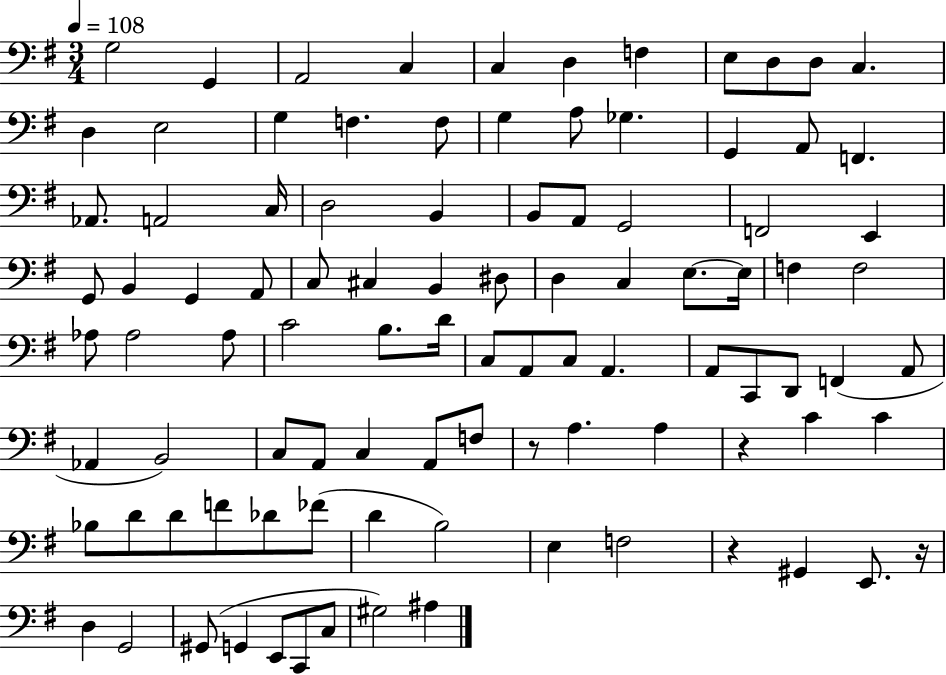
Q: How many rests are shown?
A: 4